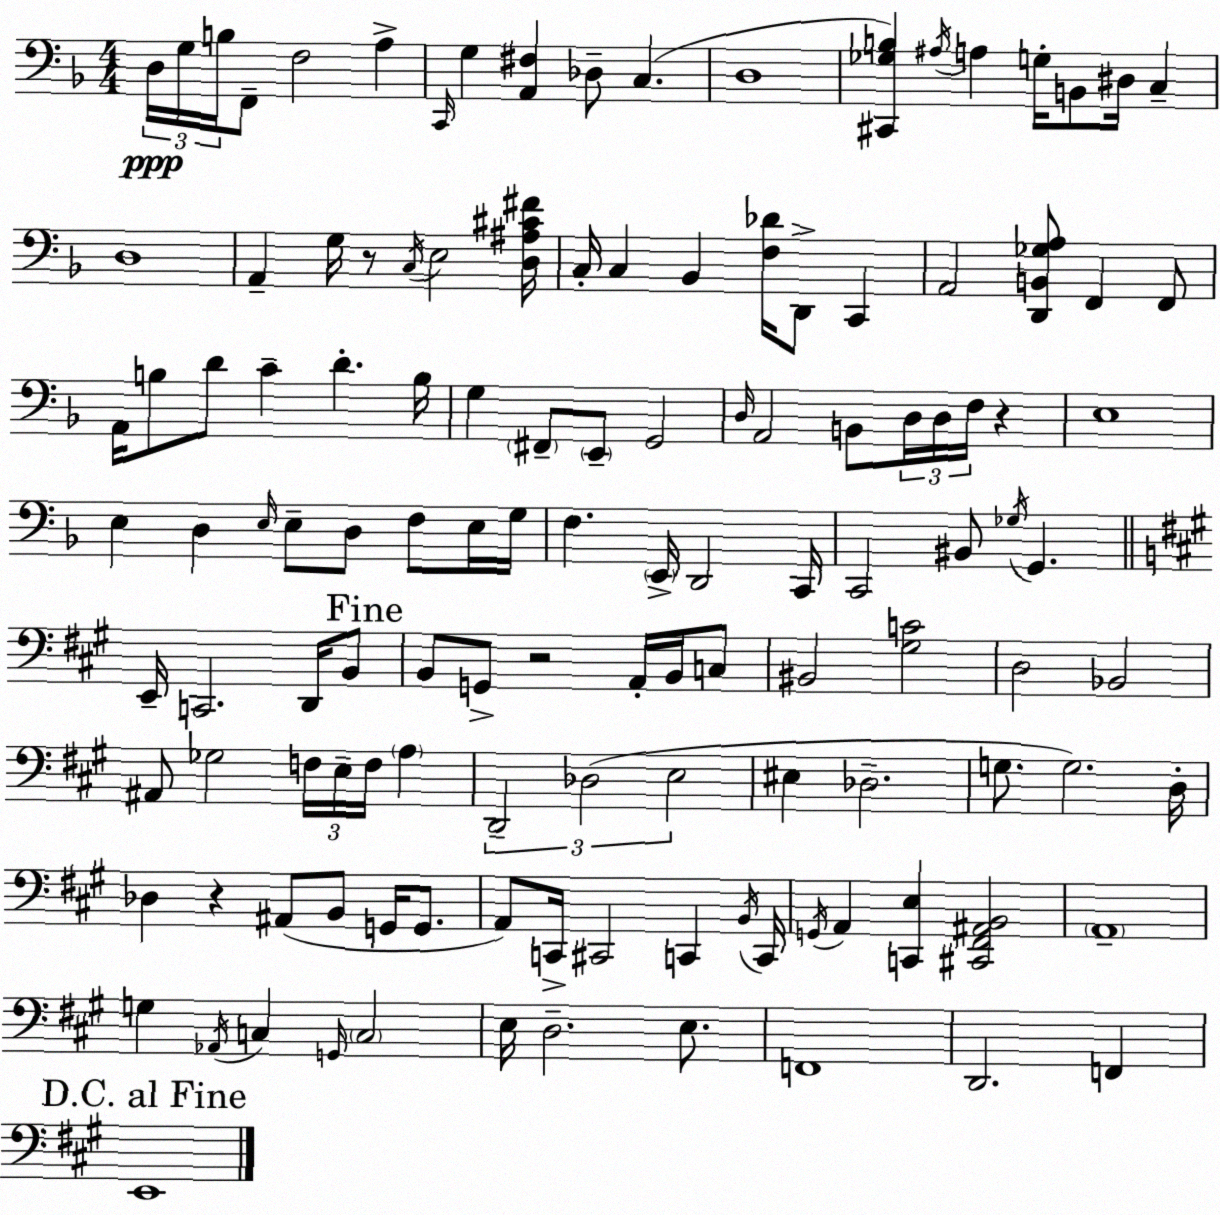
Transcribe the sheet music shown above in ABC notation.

X:1
T:
M:4/4
L:1/8
K:Dm clef=bass
(3!ppp!D,/2 G,/2 =B,/2 !tenuto!F,, F,4 !accent!A,2 | {C,,/2} G,2 [A,,^F,]2 !tenuto!_D, (C,3 | D,8 | [^C,,_G,=B,]2) {/^A,/2} =A,2 .=G,/2 =B,, ^D,/2 !tenuto!=C,2 |
D,8 | !tenuto!A,,2 G,/2 z {/C,/2} E,4 [D,^A,^C^F]/2 | .C,/2 C,2 B,,2 [F,_D]/2 !accent!=D,, C,,2 | A,,4 [D,,=B,,_G,A,] F,,2 F,, |
A,,/2 =B, D !tenuto!C2 .D3 =B,/2 | G,2 !tenuto!^F,, !tenuto!E,, G,,4 | {D,/2} A,,4 =B,, (3D,/2 D,/2 F,/2 z2 | E,8 |
E,2 D,2 {E,/2} !tenuto!E, D, F, E,/2 G,/2 | F,3 !accent!E,,/2 D,,4 C,,/2 | C,,4 ^B,, {/_G,/2} =G,,3 ||
K:A clef=bass
!tenuto!E,,/2 =C,,6 D,,/2 B,, "^Fine"| B,, !accent!=G,, z4 .A,,/2 B,,/2 =C, | ^B,,4 [G,=C]4 | D,4 _B,,4 |
^A,, _G,4 (3=F,/2 !tenuto!E,/2 =F,/2 =A,2 | (3!tenuto!D,,4 (_D,4 E,4 | ^E,2 !tenuto!_D,6 | =G,3/2 =G,6) .D,/2 |
_D,2 z2 (^A,, B,, =G,,/2 =G,,3/2 | A,,) !accent!=C,,/2 ^C,,4 =C,,2 {/B,,/2} =C,,/2 | {/=G,,/2} A,,2 [=C,,E,]2 [^C,,F,,^A,,B,,]4 | !tenuto!A,,8 |
=G,2 {/_A,,/2} =C,2 {=G,,/2} =C,4 | E,/2 !tenuto!D,6 E,3/2 | =F,,8 | D,,6 =F,,2 |
E,,8 "^D.C. al Fine"|]